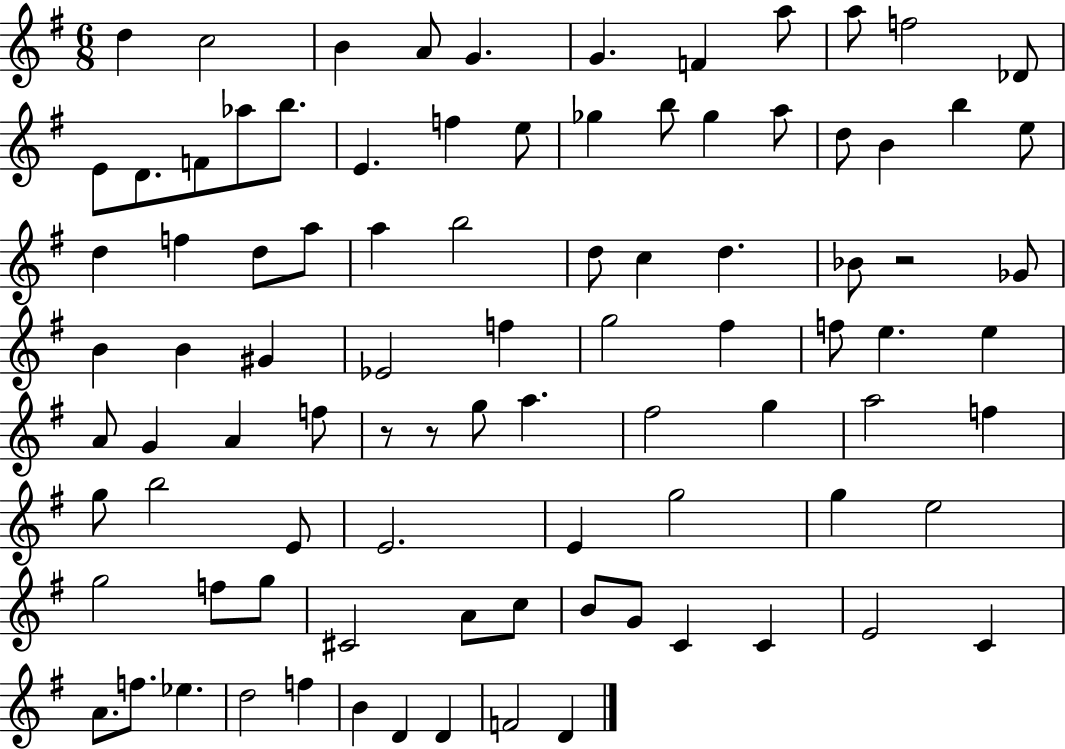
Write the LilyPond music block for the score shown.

{
  \clef treble
  \numericTimeSignature
  \time 6/8
  \key g \major
  d''4 c''2 | b'4 a'8 g'4. | g'4. f'4 a''8 | a''8 f''2 des'8 | \break e'8 d'8. f'8 aes''8 b''8. | e'4. f''4 e''8 | ges''4 b''8 ges''4 a''8 | d''8 b'4 b''4 e''8 | \break d''4 f''4 d''8 a''8 | a''4 b''2 | d''8 c''4 d''4. | bes'8 r2 ges'8 | \break b'4 b'4 gis'4 | ees'2 f''4 | g''2 fis''4 | f''8 e''4. e''4 | \break a'8 g'4 a'4 f''8 | r8 r8 g''8 a''4. | fis''2 g''4 | a''2 f''4 | \break g''8 b''2 e'8 | e'2. | e'4 g''2 | g''4 e''2 | \break g''2 f''8 g''8 | cis'2 a'8 c''8 | b'8 g'8 c'4 c'4 | e'2 c'4 | \break a'8. f''8. ees''4. | d''2 f''4 | b'4 d'4 d'4 | f'2 d'4 | \break \bar "|."
}